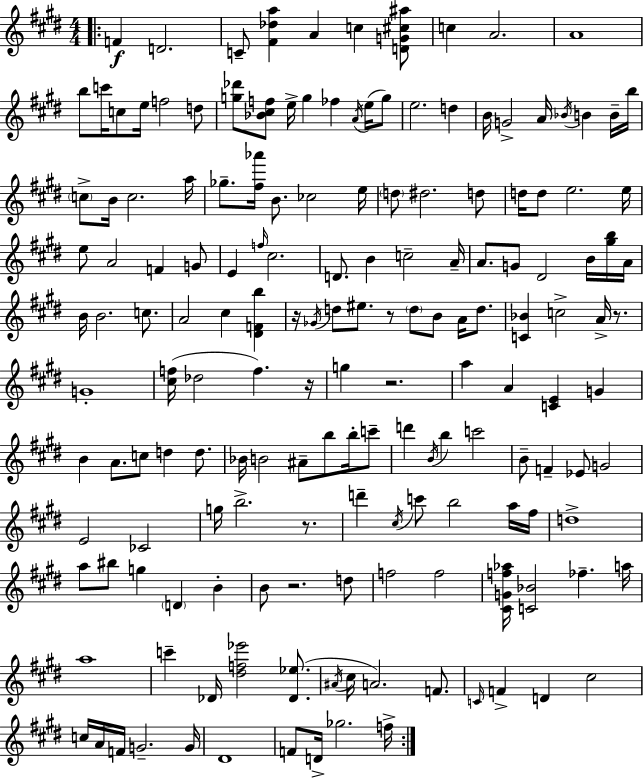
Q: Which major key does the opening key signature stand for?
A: E major